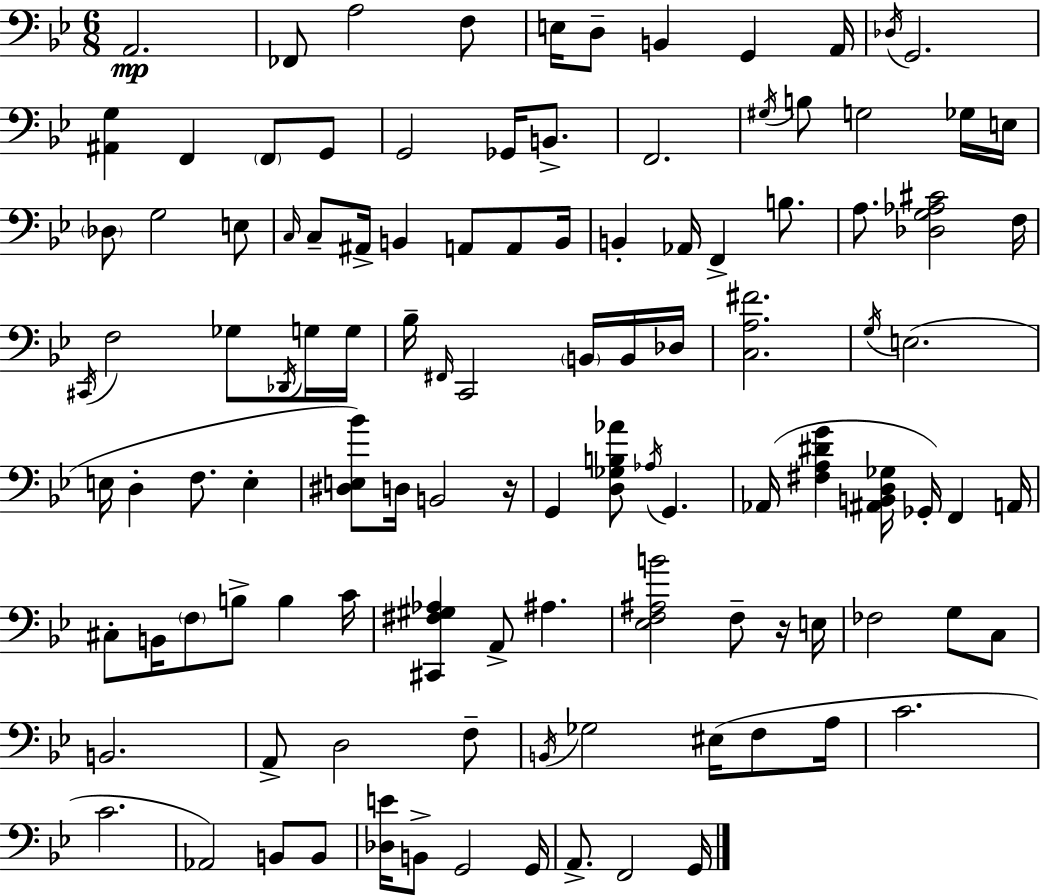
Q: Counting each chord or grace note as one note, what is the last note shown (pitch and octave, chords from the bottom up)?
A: G2